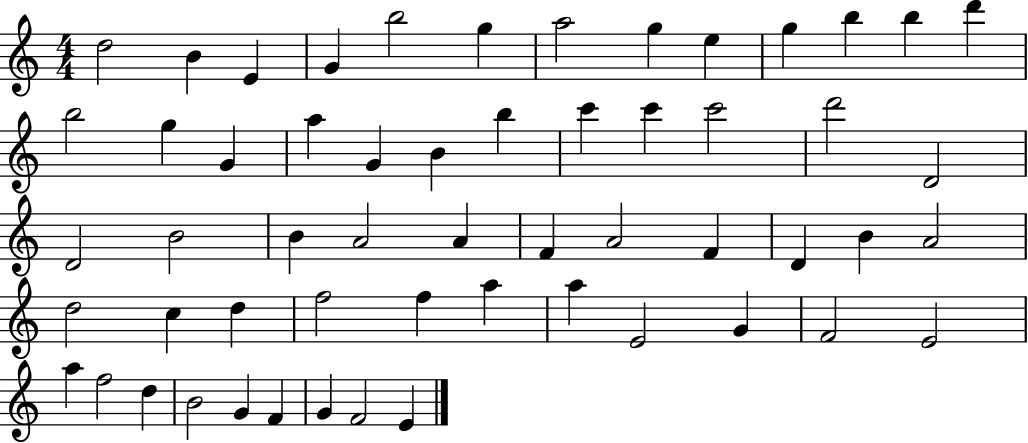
X:1
T:
M:4/4
L:1/8
K:C
d4 B2 E2 | G2 b4 g2 | a4 g2 e2 | g2 b2 b2 d'2 |
b4 g2 G2 | a2 G2 B2 b2 | c'2 c'2 c'4 | d'4 D4 |
D4 B4 | B2 A4 A2 | F2 A4 F2 | D2 B2 A4 |
d4 c2 d2 | f4 f2 a2 | a2 E4 G2 | F4 E4 |
a2 f4 d2 | B4 G2 F2 | G2 F4 E2 |]